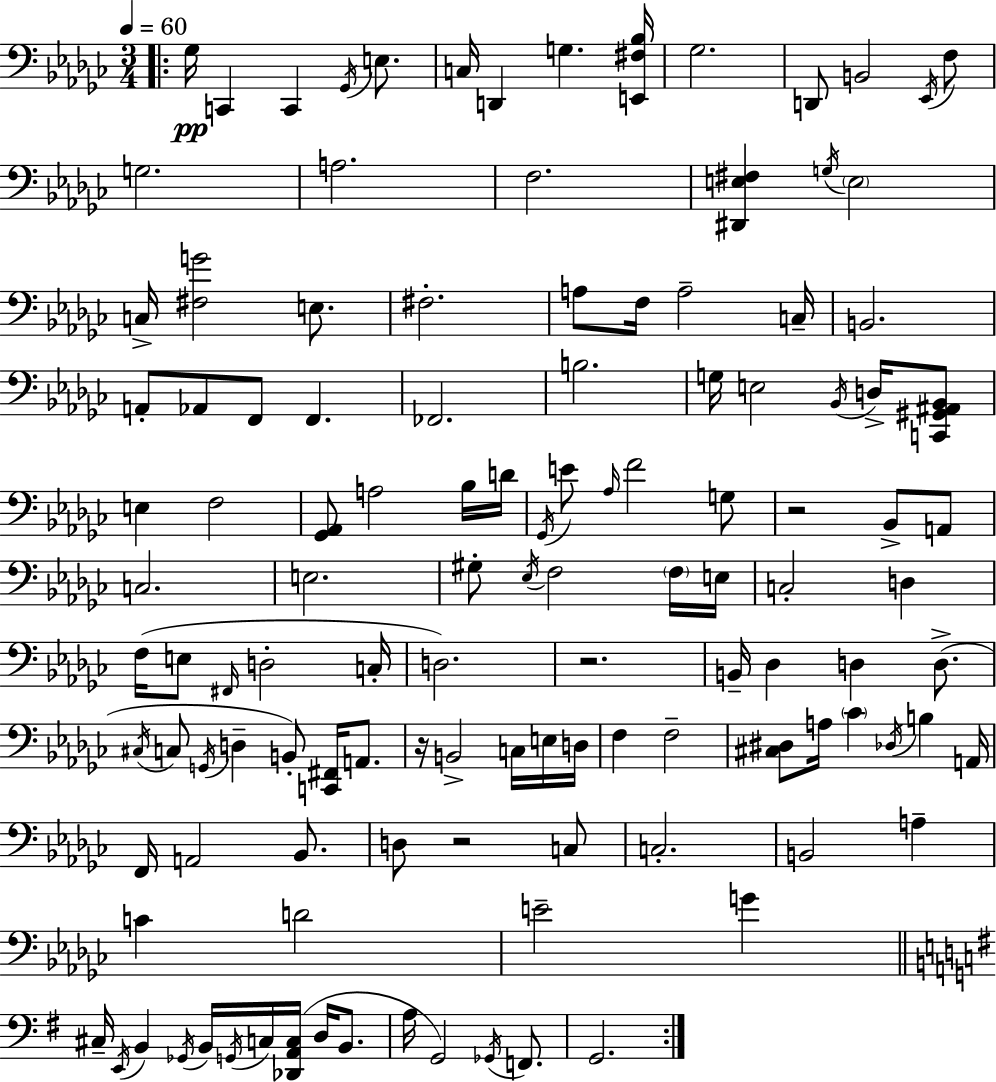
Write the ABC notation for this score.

X:1
T:
M:3/4
L:1/8
Q:1/4=60
K:Ebm clef=bass
|: !pp!G,/2 =C,,2 =C,,2 {/G,,/2} =E,3/2 | =C,/2 =D,,2 =G,3 [=E,,^F,B,]/2 | G,6 | =D,, =B,,4 {/E,,/2} F, |
=G,6 | =A,6 | F,6 | [^D,,=E,^F,]2 {/=G,/2} =E,4 |
!accent!=C,/2 [^F,=G]4 =E,3/2 | .^F,6 | =A, F,/2 !tenuto!=A,4 !tenuto!=C,/2 | =B,,6 |
.=A,, _A,, F,, F,,3 | _F,,6 | =B,6 | =G,/2 =E,4 {/B,,/2} !accent!=D,/2 [=C,,^G,,^A,,B,,] |
=E,2 F,4 | [G,,A,,] =A,4 B,/2 =D/2 | {/G,,/2} =E {A,/2} F4 =G, | z4 !accent!B,, =A,, |
=C,6 | =E,6 | .^G, {/E,/2} F,4 F,/2 =E,/2 | .=C,4 =D,2 |
(F,/2 =E, {^F,,/2} .=D,4 .=C,/2 | =D,6) | z6 | !tenuto!=B,,/2 D,2 =D,2 (!accent!=D,3/2 |
{/^C,/2} =C, {/=G,,/2} !tenuto!=D,2 .=B,,) [=C,,^F,,]/2 =A,,3/2 | z/2 !accent!=B,,4 =C,/2 =E,/2 =D,/2 | F,2 !tenuto!F,4 | [^C,^D,] =A,/2 _C2 {/_D,/2} =B,2 =A,,/2 |
F,,/2 =A,,4 B,,3/2 | =D, z4 =C, | .=C,6 | =B,,4 !tenuto!=A,2 |
=C2 =D4 | !tenuto!=E4 =G2 ||
K:G clef=bass
!tenuto!^C,/2 {/E,,/2} B,,2 {/_G,,/2} B,,/2 {/=G,,/2} =C,/2 ([_D,,A,,=C,]/2 =D,/2 B,,3/2 | A,/2 G,,4) {/_G,,/2} =F,,3/2 | G,,6 :|